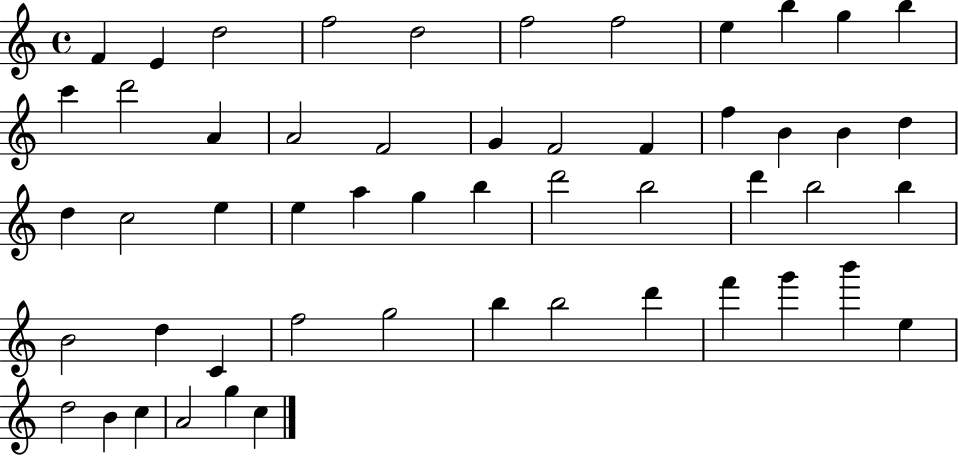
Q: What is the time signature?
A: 4/4